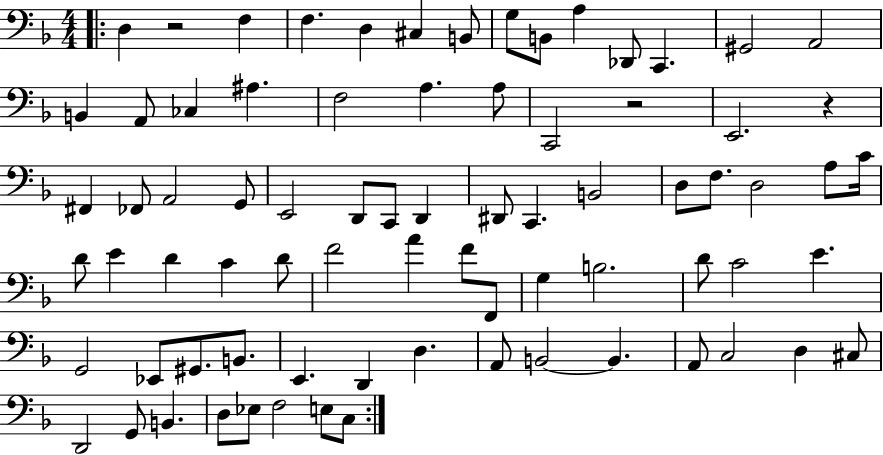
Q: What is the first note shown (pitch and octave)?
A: D3